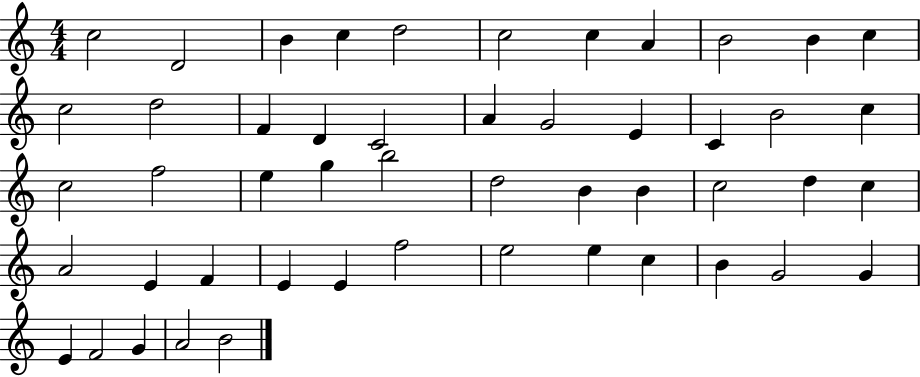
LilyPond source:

{
  \clef treble
  \numericTimeSignature
  \time 4/4
  \key c \major
  c''2 d'2 | b'4 c''4 d''2 | c''2 c''4 a'4 | b'2 b'4 c''4 | \break c''2 d''2 | f'4 d'4 c'2 | a'4 g'2 e'4 | c'4 b'2 c''4 | \break c''2 f''2 | e''4 g''4 b''2 | d''2 b'4 b'4 | c''2 d''4 c''4 | \break a'2 e'4 f'4 | e'4 e'4 f''2 | e''2 e''4 c''4 | b'4 g'2 g'4 | \break e'4 f'2 g'4 | a'2 b'2 | \bar "|."
}